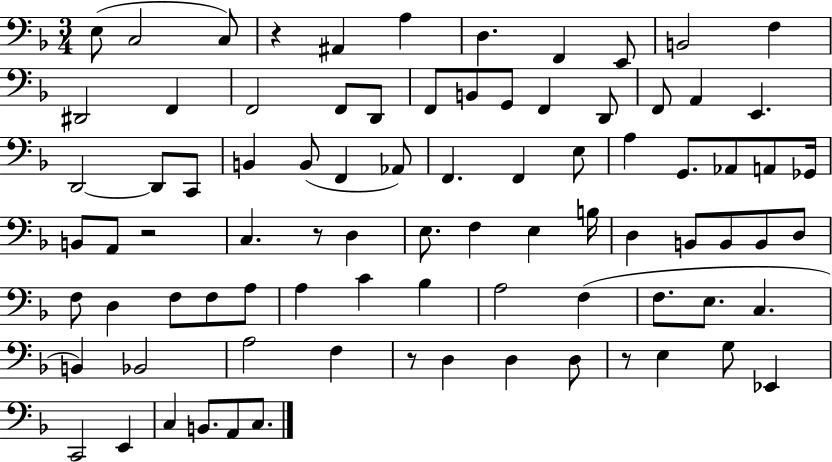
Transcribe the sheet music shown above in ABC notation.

X:1
T:
M:3/4
L:1/8
K:F clef=bass
(E, C,4 C,) | z2 ^A,,2 =A,2 | D,3 F,,2 E,, | =B,,4 F,2 |
^D,,4 F,,2 | F,,4 F,, D,, | F,, =B,, G,, F,,2 D,, | F,, A,,2 E,,3 |
D,,4- D,, C,, | =B,,2 (=B,, F,,2 _A,,) | F,,3 F,,2 E, | A,2 G,,3/2 _A,, =A,, _G,,/2 |
=B,, A,, z4 | C,3 z D,2 | E,3/2 F,2 E,2 =B,/2 | D,2 =B,, =B,, =B,, D, |
F, D,2 F, F, A, | A,2 C2 B,2 | A,4 (F,2 | F,3/2 E,3/2 C,3 |
=B,,2) _B,,4 | A,4 F,2 | z D,2 D,2 D, | z E,2 G, _E,,2 |
C,,4 E,,2 | C,2 =B,,3/2 A,, C,3/2 |]